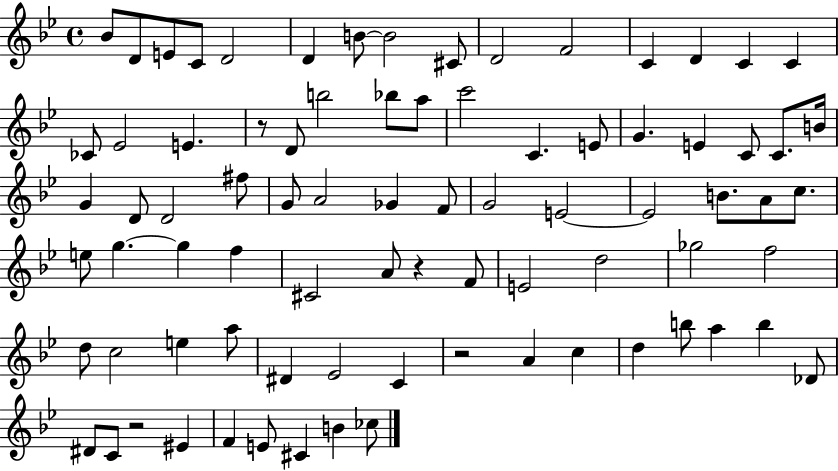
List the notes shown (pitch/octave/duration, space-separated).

Bb4/e D4/e E4/e C4/e D4/h D4/q B4/e B4/h C#4/e D4/h F4/h C4/q D4/q C4/q C4/q Cb4/e Eb4/h E4/q. R/e D4/e B5/h Bb5/e A5/e C6/h C4/q. E4/e G4/q. E4/q C4/e C4/e. B4/s G4/q D4/e D4/h F#5/e G4/e A4/h Gb4/q F4/e G4/h E4/h E4/h B4/e. A4/e C5/e. E5/e G5/q. G5/q F5/q C#4/h A4/e R/q F4/e E4/h D5/h Gb5/h F5/h D5/e C5/h E5/q A5/e D#4/q Eb4/h C4/q R/h A4/q C5/q D5/q B5/e A5/q B5/q Db4/e D#4/e C4/e R/h E#4/q F4/q E4/e C#4/q B4/q Cb5/e